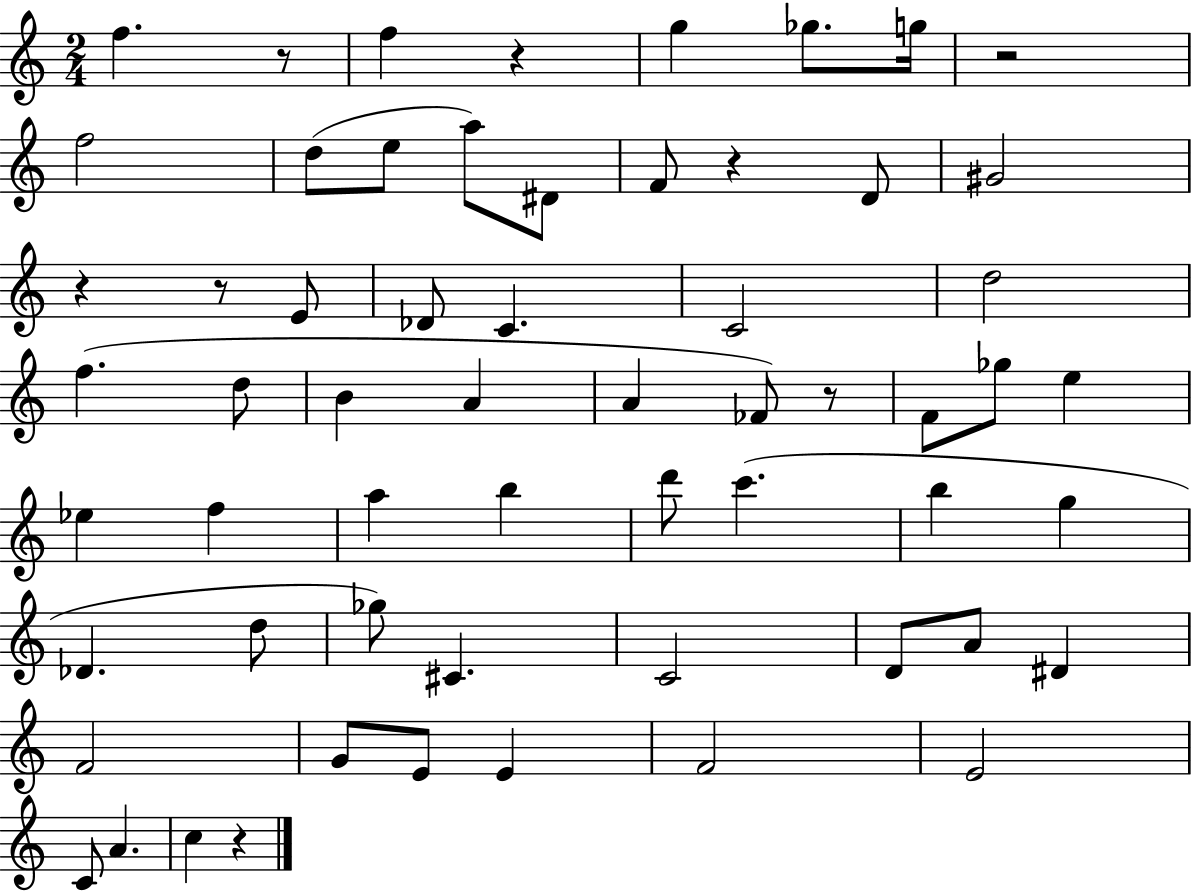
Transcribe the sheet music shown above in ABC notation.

X:1
T:
M:2/4
L:1/8
K:C
f3 z | f2 z2 | g2 _g3/2 =g/2 | z4 |
f4 | (d e a) ^D | F z2 D | ^G4 |
z2 z E | _D C3 | C4 | d4 |
(f3 d | B2 A2 | A2 _F) z | F _g e2 |
_e2 f2 | a2 b2 | d' (c'3 | b2 g2 |
_D3 =d | _g) ^C3 | C4 | D A ^D2 |
F4 | G E E2 | F4 | E4 |
C A3 | c2 z2 |]